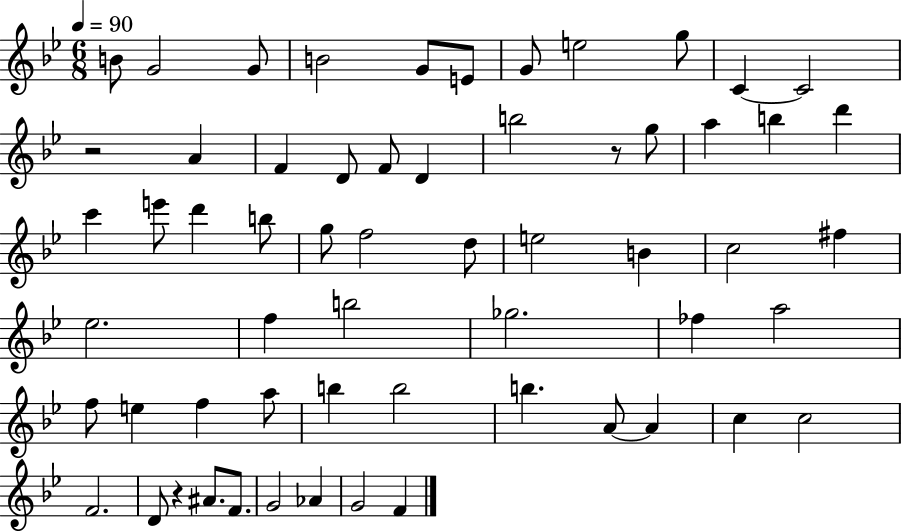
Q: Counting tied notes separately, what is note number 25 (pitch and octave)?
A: B5